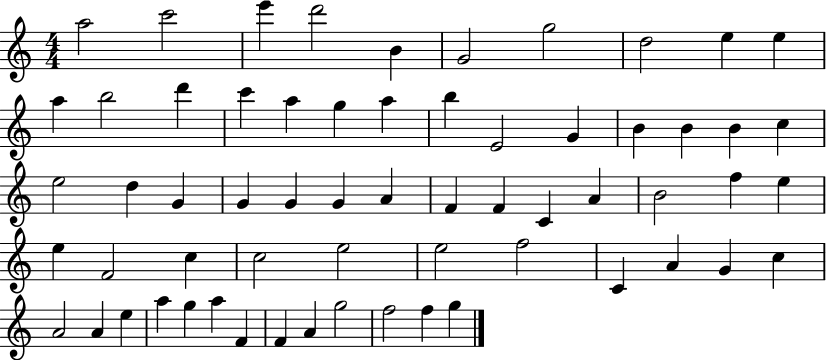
X:1
T:
M:4/4
L:1/8
K:C
a4 c'4 | e'2 d'4 B2 | G4 g4 | d4 e2 e2 |
a2 b4 d'2 | c'2 a2 g2 a2 | b2 E4 G2 | B2 B2 B2 c2 |
e4 d2 G2 | G2 G2 G2 A2 | F2 F2 C2 A2 | B4 f2 e2 |
e2 F4 c2 | c4 e4 | e4 f4 | C2 A2 G2 c2 |
A4 A2 e2 | a2 g2 a2 F2 | F2 A2 g4 | f4 f2 g2 |]